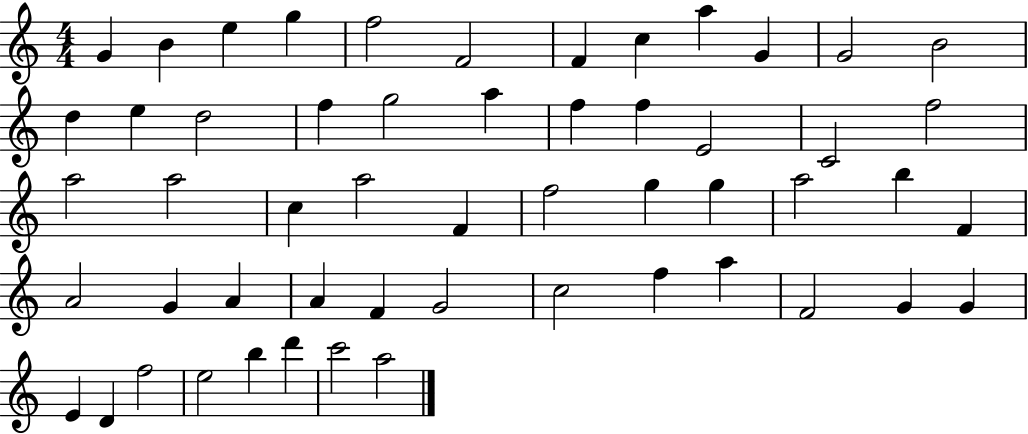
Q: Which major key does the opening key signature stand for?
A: C major